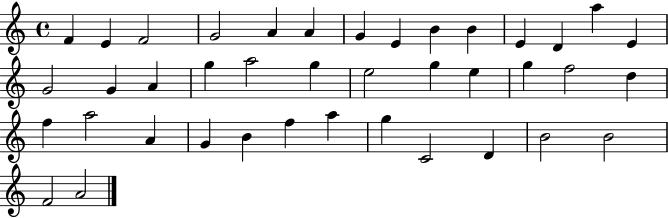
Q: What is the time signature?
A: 4/4